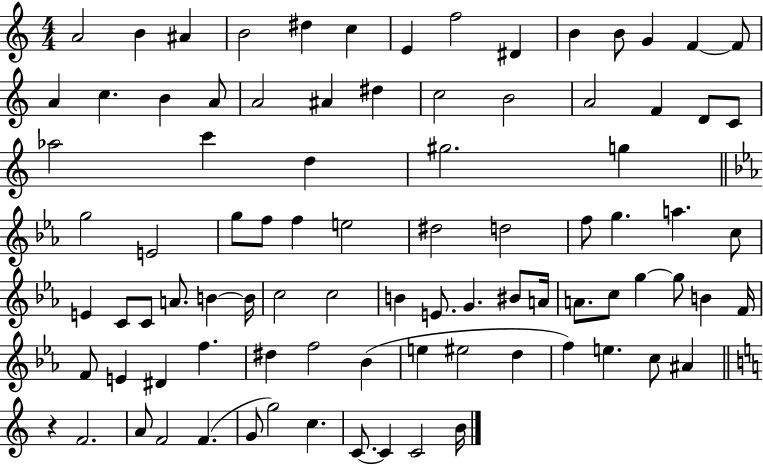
{
  \clef treble
  \numericTimeSignature
  \time 4/4
  \key c \major
  a'2 b'4 ais'4 | b'2 dis''4 c''4 | e'4 f''2 dis'4 | b'4 b'8 g'4 f'4~ f'8 | \break a'4 c''4. b'4 a'8 | a'2 ais'4 dis''4 | c''2 b'2 | a'2 f'4 d'8 c'8 | \break aes''2 c'''4 d''4 | gis''2. g''4 | \bar "||" \break \key c \minor g''2 e'2 | g''8 f''8 f''4 e''2 | dis''2 d''2 | f''8 g''4. a''4. c''8 | \break e'4 c'8 c'8 a'8. b'4~ b'16 | c''2 c''2 | b'4 e'8. g'4. bis'8 a'16 | a'8. c''8 g''4~ g''8 b'4 f'16 | \break f'8 e'4 dis'4 f''4. | dis''4 f''2 bes'4( | e''4 eis''2 d''4 | f''4) e''4. c''8 ais'4 | \break \bar "||" \break \key c \major r4 f'2. | a'8 f'2 f'4.( | g'8 g''2) c''4. | c'8.~ c'4 c'2 b'16 | \break \bar "|."
}